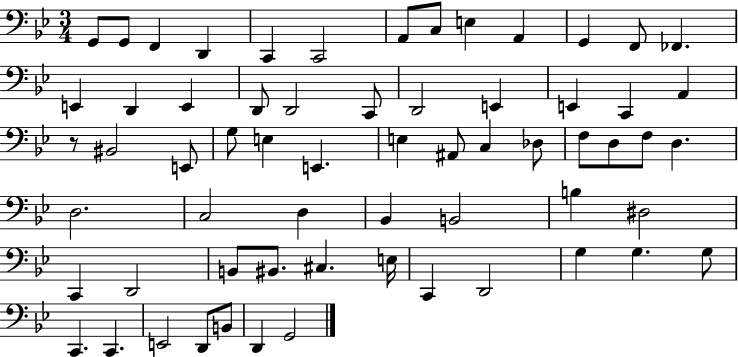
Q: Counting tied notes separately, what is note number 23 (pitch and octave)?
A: C2